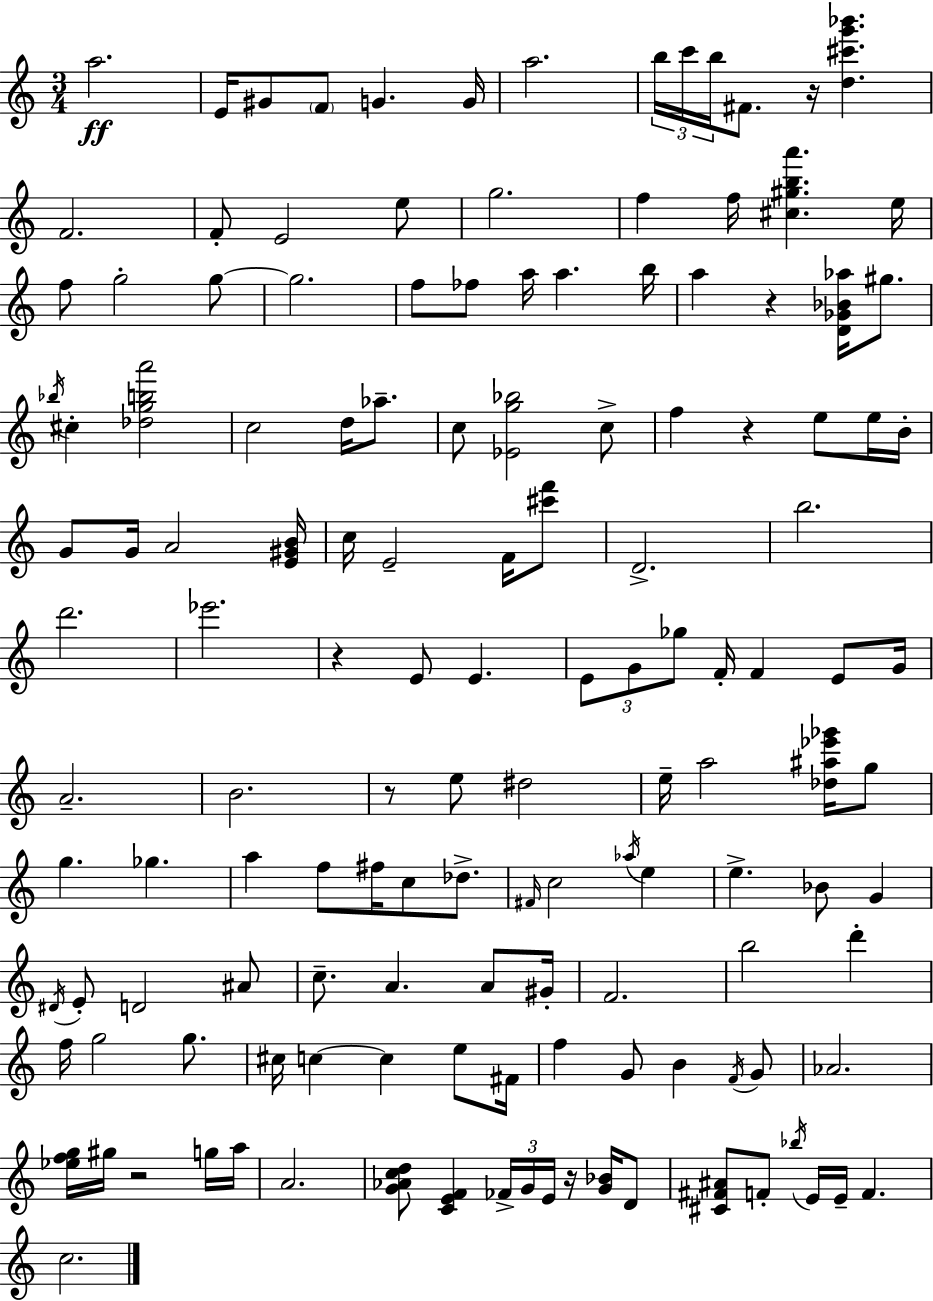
{
  \clef treble
  \numericTimeSignature
  \time 3/4
  \key c \major
  a''2.\ff | e'16 gis'8 \parenthesize f'8 g'4. g'16 | a''2. | \tuplet 3/2 { b''16 c'''16 b''16 } fis'8. r16 <d'' cis''' g''' bes'''>4. | \break f'2. | f'8-. e'2 e''8 | g''2. | f''4 f''16 <cis'' gis'' b'' a'''>4. e''16 | \break f''8 g''2-. g''8~ | g''2. | f''8 fes''8 a''16 a''4. b''16 | a''4 r4 <d' ges' bes' aes''>16 gis''8. | \break \acciaccatura { bes''16 } cis''4-. <des'' g'' b'' a'''>2 | c''2 d''16 aes''8.-- | c''8 <ees' g'' bes''>2 c''8-> | f''4 r4 e''8 e''16 b'16-. | \break g'8 g'16 a'2 <e' gis' b'>16 | c''16 e'2-- f'16 <cis''' f'''>8 | d'2.-> | b''2. | \break d'''2. | ees'''2. | r4 e'8 e'4. | \tuplet 3/2 { e'8 g'8 ges''8 } f'16-. f'4 e'8 g'16 | \break a'2.-- | b'2. | r8 e''8 dis''2 | e''16-- a''2 <des'' ais'' ees''' ges'''>16 g''8 | \break g''4. ges''4. | a''4 f''8 fis''16 c''8 des''8.-> | \grace { fis'16 } c''2 \acciaccatura { aes''16 } e''4 | e''4.-> bes'8 g'4 | \break \acciaccatura { dis'16 } e'8-. d'2 ais'8 | c''8.-- a'4. a'8 gis'16-. | f'2. | b''2 d'''4-. | \break f''16 g''2 g''8. | cis''16 c''4~ c''4 e''8 fis'16 | f''4 g'8 b'4 \acciaccatura { f'16 } g'8 | aes'2. | \break <ees'' f'' g''>16 gis''16 r2 g''16 a''16 | a'2. | <g' aes' c'' d''>8 <c' e' f'>4 \tuplet 3/2 { fes'16-> g'16 e'16 } r16 <g' bes'>16 d'8 | <cis' fis' ais'>8 f'8-. \acciaccatura { bes''16 } e'16 e'16-- f'4. | \break c''2. | \bar "|."
}